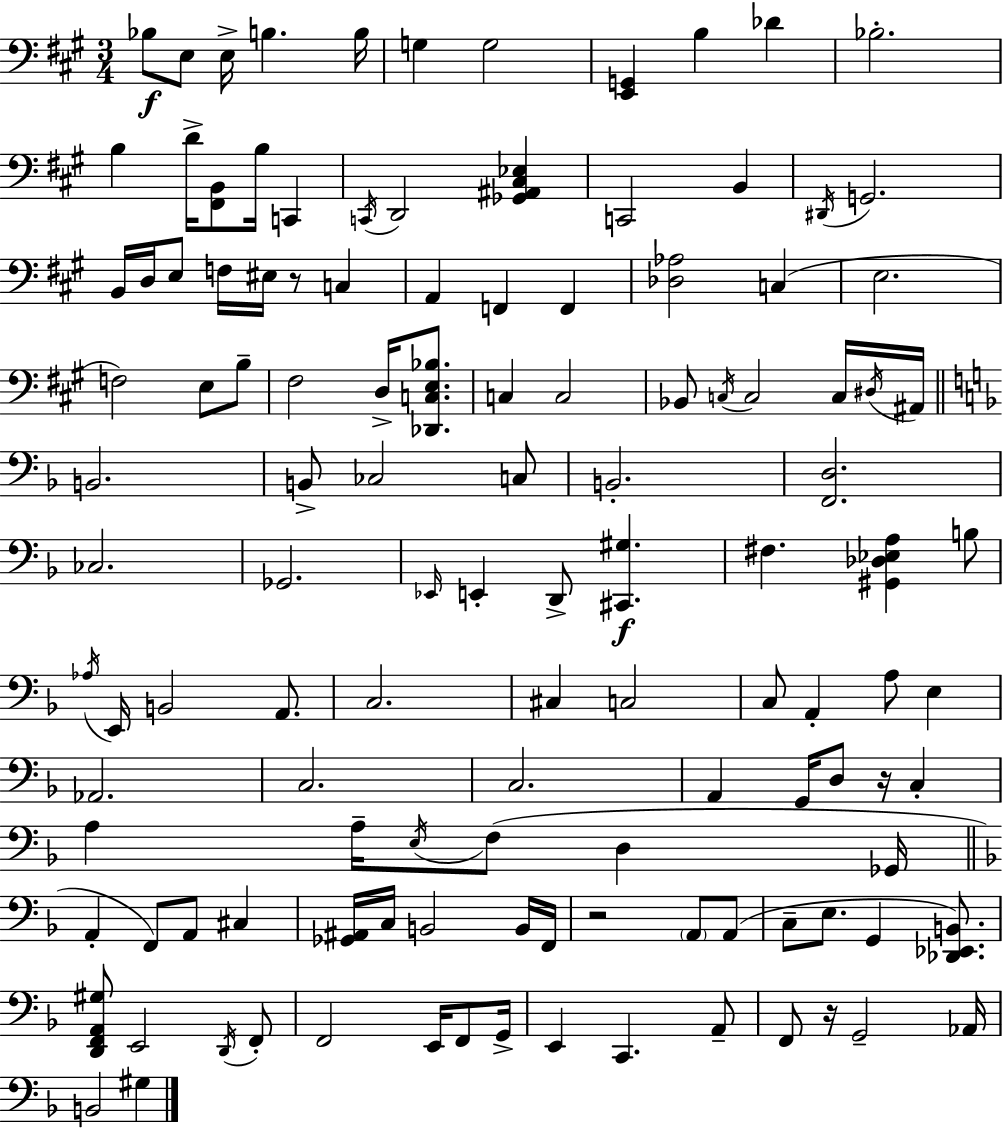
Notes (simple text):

Bb3/e E3/e E3/s B3/q. B3/s G3/q G3/h [E2,G2]/q B3/q Db4/q Bb3/h. B3/q D4/s [F#2,B2]/e B3/s C2/q {C2/s} D2/h [Gb2,A#2,C#3,Eb3]/q C2/h B2/q {D#2/s} G2/h. B2/s D3/s E3/e F3/s E#3/s R/e C3/q A2/q F2/q F2/q [Db3,Ab3]/h C3/q E3/h. F3/h E3/e B3/e F#3/h D3/s [Db2,C3,E3,Bb3]/e. C3/q C3/h Bb2/e {C3/s} C3/h C3/s {D#3/s} A#2/s B2/h. B2/e Cb3/h C3/e B2/h. [F2,D3]/h. Cb3/h. Gb2/h. {Eb2/s} E2/q D2/e [C#2,G#3]/q. F#3/q. [G#2,Db3,Eb3,A3]/q B3/e {Ab3/s} E2/s B2/h A2/e. C3/h. C#3/q C3/h C3/e A2/q A3/e E3/q Ab2/h. C3/h. C3/h. A2/q G2/s D3/e R/s C3/q A3/q A3/s {E3/s} F3/e D3/q Gb2/s A2/q F2/e A2/e C#3/q [Gb2,A#2]/s C3/s B2/h B2/s F2/s R/h A2/e A2/e C3/e E3/e. G2/q [Db2,Eb2,B2]/e. [D2,F2,A2,G#3]/e E2/h {D2/s} F2/e F2/h E2/s F2/e G2/s E2/q C2/q. A2/e F2/e R/s G2/h Ab2/s B2/h G#3/q